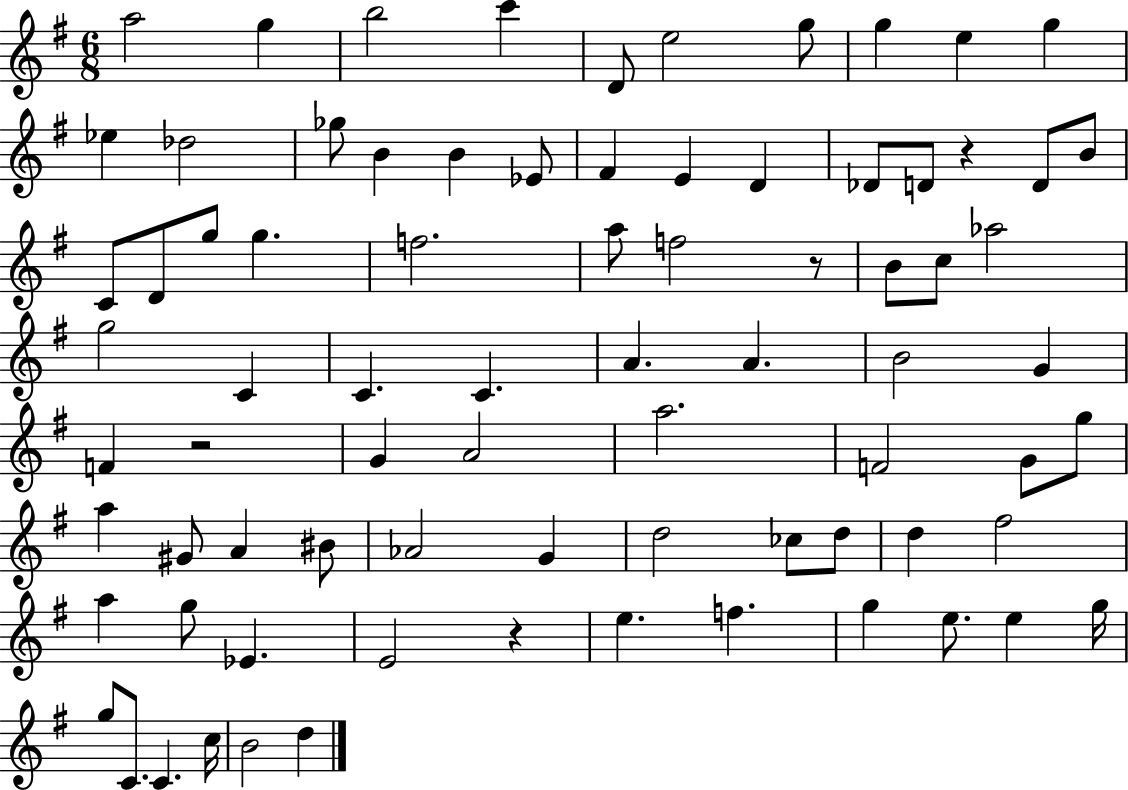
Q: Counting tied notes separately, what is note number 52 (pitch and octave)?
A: B#4